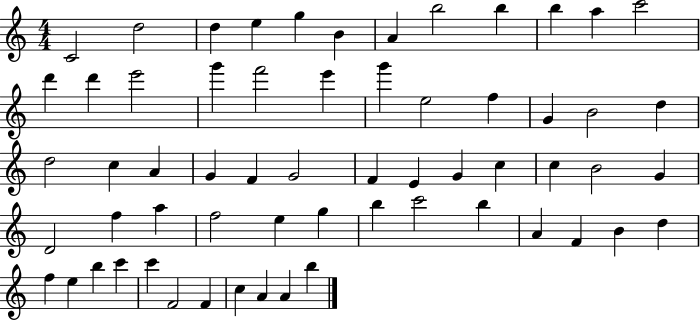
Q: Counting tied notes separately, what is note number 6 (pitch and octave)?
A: B4